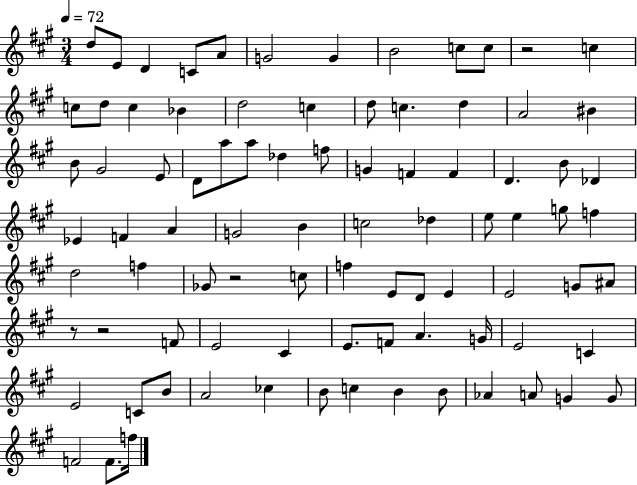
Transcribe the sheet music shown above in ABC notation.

X:1
T:
M:3/4
L:1/8
Q:1/4=72
K:A
d E D2 =C A | =G4 =G2 | B4 =c =c | z4 =c2 |
=c d =c2 _B2 | d4 =c2 | d =c3 d2 | A4 ^B2 |
B G4 E | D a a _d2 =f | =G2 =F2 =F2 | D3 B _D2 |
_E2 =F2 A2 | =G4 B2 | =c4 _d2 | e e2 =g =f2 |
d4 =f2 | _G z4 =c | =f2 E D E2 | E4 =G ^A |
z z4 =F | E4 C2 | E3/2 =F A3 =G/2 | E4 =C2 |
E4 =C B | A4 _c2 | B =c2 B2 B | _A2 =A =G2 =G |
=F4 =F3/2 =f/2 |]